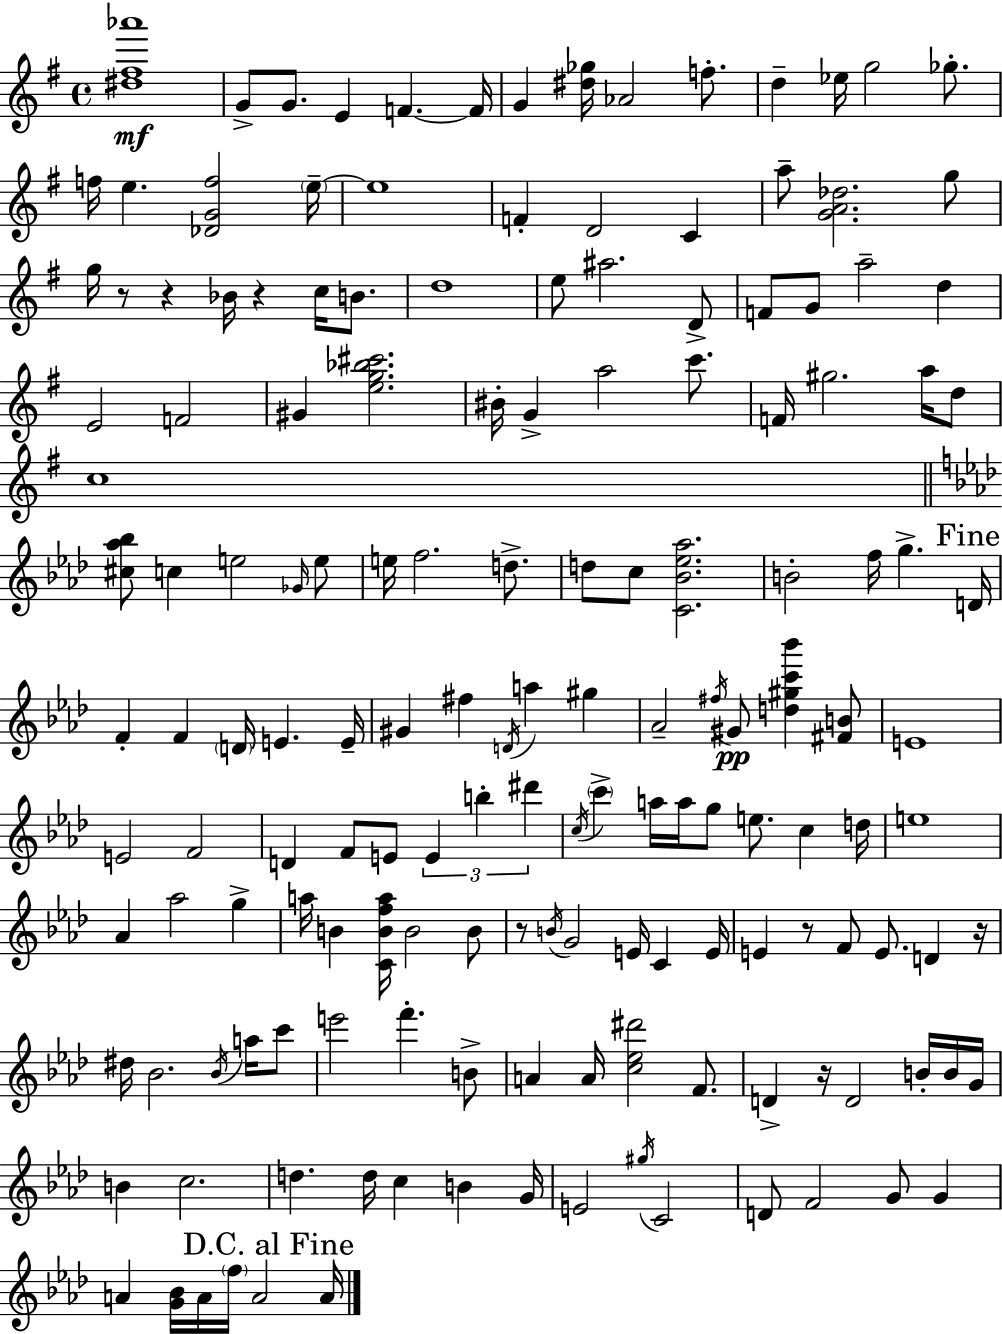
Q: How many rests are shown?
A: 7